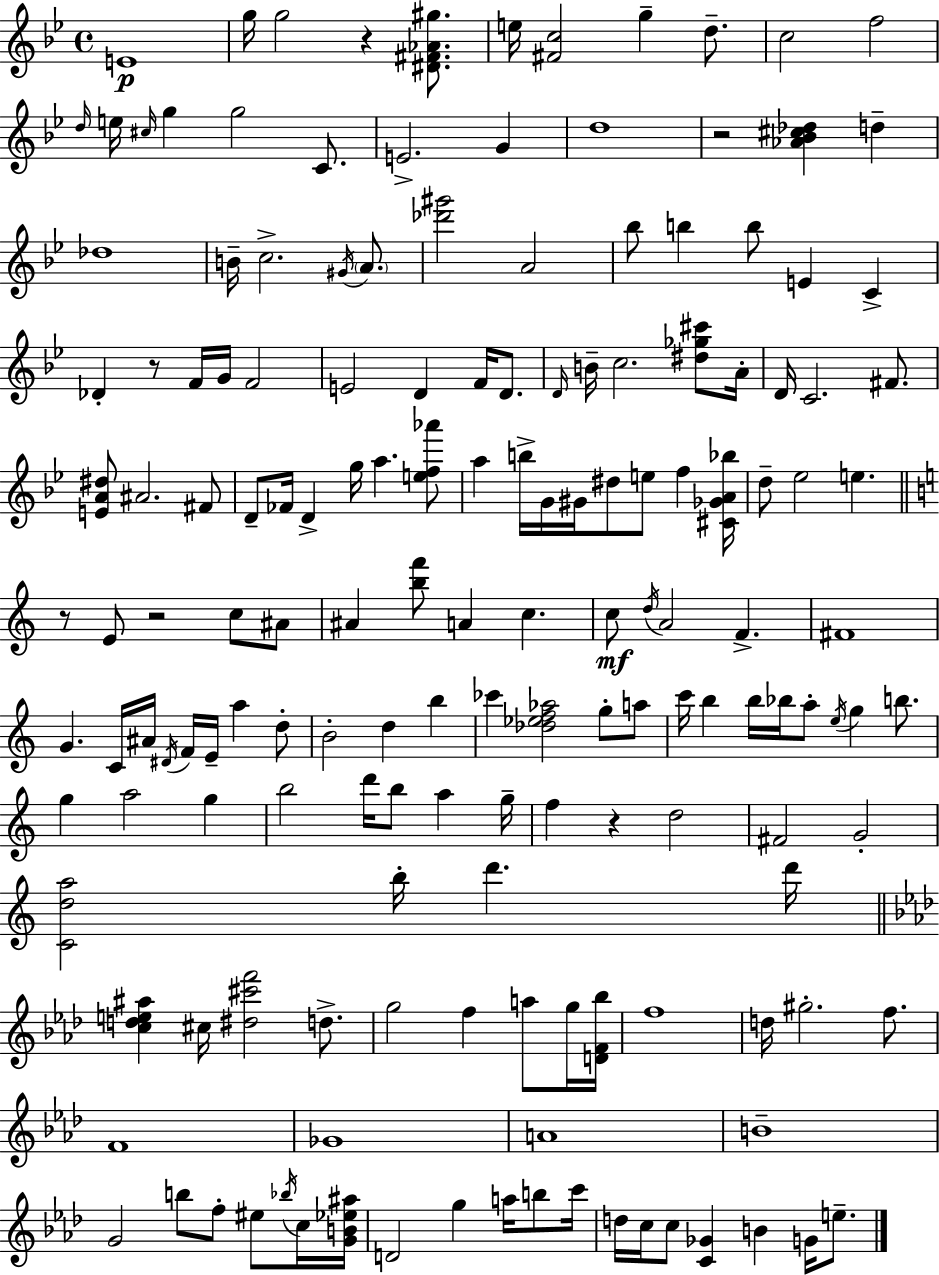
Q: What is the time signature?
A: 4/4